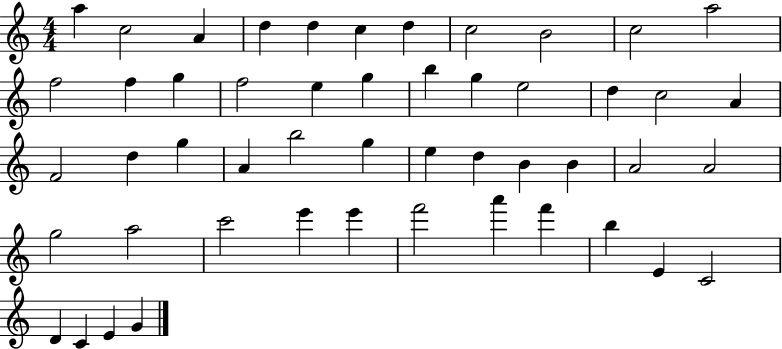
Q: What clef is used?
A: treble